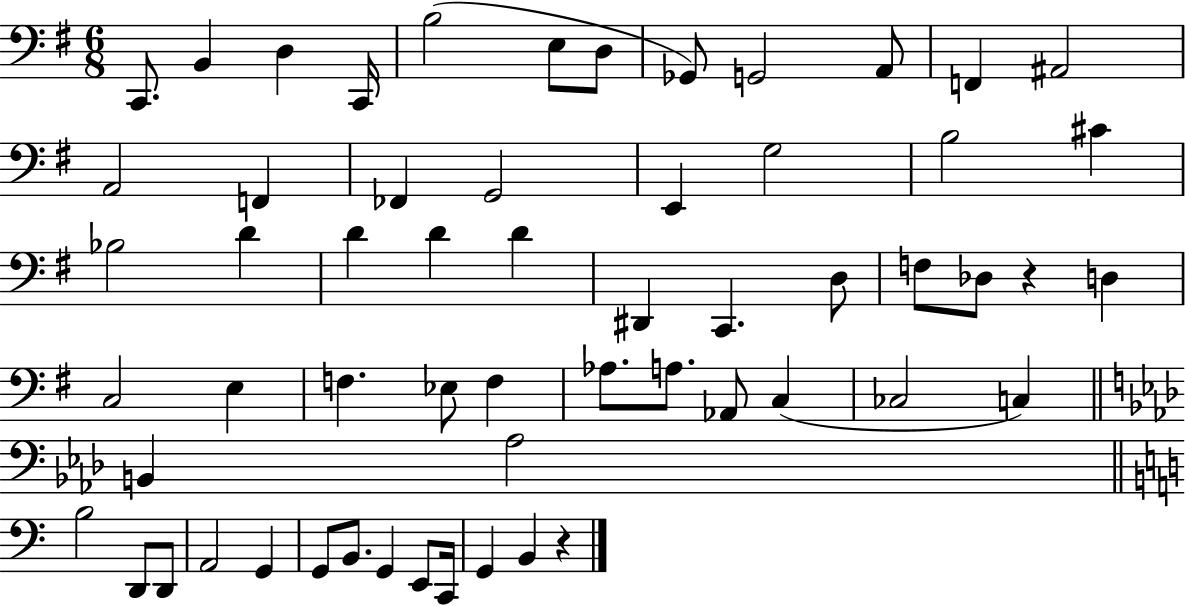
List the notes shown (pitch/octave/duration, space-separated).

C2/e. B2/q D3/q C2/s B3/h E3/e D3/e Gb2/e G2/h A2/e F2/q A#2/h A2/h F2/q Fb2/q G2/h E2/q G3/h B3/h C#4/q Bb3/h D4/q D4/q D4/q D4/q D#2/q C2/q. D3/e F3/e Db3/e R/q D3/q C3/h E3/q F3/q. Eb3/e F3/q Ab3/e. A3/e. Ab2/e C3/q Cb3/h C3/q B2/q Ab3/h B3/h D2/e D2/e A2/h G2/q G2/e B2/e. G2/q E2/e C2/s G2/q B2/q R/q